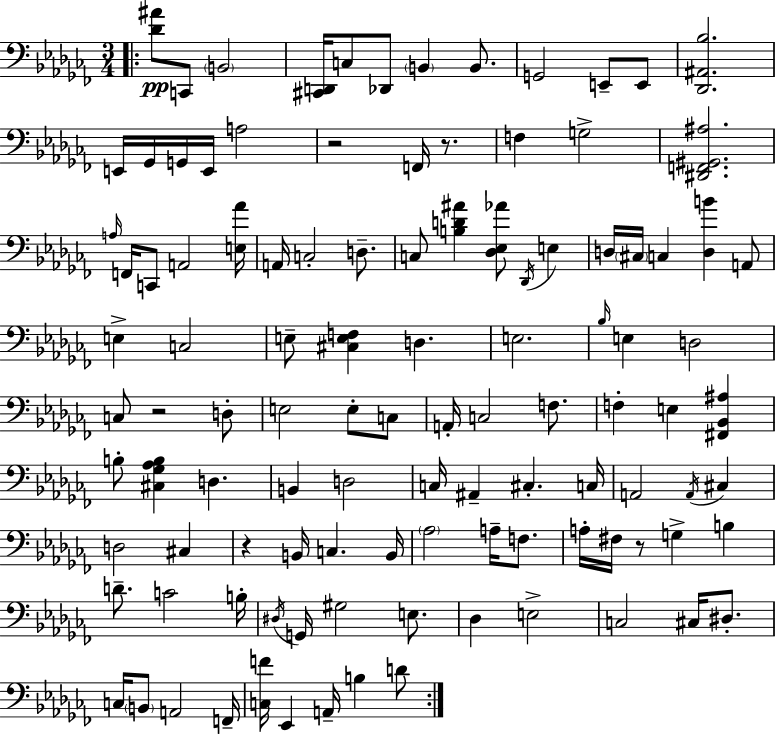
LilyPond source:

{
  \clef bass
  \numericTimeSignature
  \time 3/4
  \key aes \minor
  \repeat volta 2 { \bar ".|:" <des' ais'>8\pp c,8 \parenthesize b,2 | <cis, d,>16 c8 des,8 \parenthesize b,4 b,8. | g,2 e,8-- e,8 | <des, ais, bes>2. | \break e,16 ges,16 g,16 e,16 a2 | r2 f,16 r8. | f4 g2-> | <dis, f, gis, ais>2. | \break \grace { a16 } f,16 c,8 a,2 <e aes'>16 | a,16 c2-. d8.-- | c8 <b d' ais'>4 <des ees aes'>8 \acciaccatura { des,16 } e4 | d16 \parenthesize cis16 c4 <d b'>4 a,8 | \break e4-> c2 | e8-- <cis e f>4 d4. | e2. | \grace { bes16 } e4 d2 | \break c8 r2 d8-. | e2 e8-. c8 | a,16-. c2 f8. | f4-. e4 <fis, bes, ais>4 | \break b8-. <cis ges aes b>4 d4. | b,4 d2 | c16 ais,4-- cis4.-. c16 | a,2 \acciaccatura { a,16 } cis4 | \break d2 cis4 | r4 b,16 c4. b,16 | \parenthesize aes2 a16-- f8. | a16-. fis16 r8 g4-> b4 | \break d'8.-- c'2 b16-. | \acciaccatura { dis16 } g,16 gis2 e8. | des4 e2-> | c2 cis16 dis8.-. | \break c16 \parenthesize b,8 a,2 f,16-- | <c f'>16 ees,4 a,16-- b4 d'8 | }
}